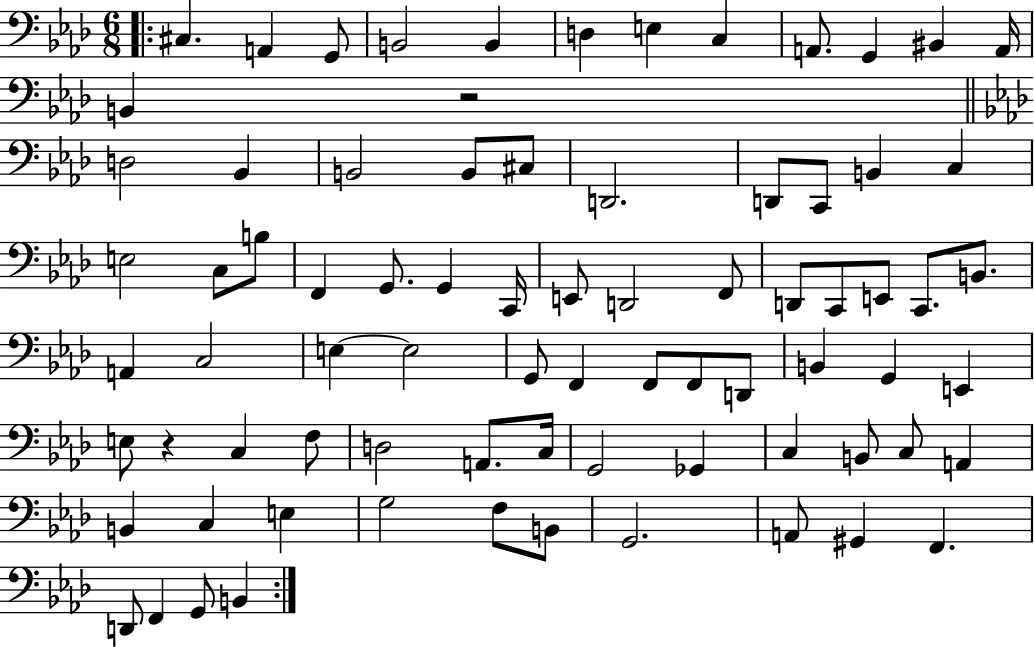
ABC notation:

X:1
T:
M:6/8
L:1/8
K:Ab clef=bass
|: ^C,3 =A,,2 G,, | =B,,4 =B,,2 | =D,2 =E,2 C,2 | =A,,3/2 G,,2 ^B,,2 =A,,/2 |
=B,,2 z4 ||
K:Ab clef=bass
=D,4 B,,2 | =B,,4 =B,, ^C, | =D,,6 | =D,, C,, =B,,2 C,2 |
=E,4 C, =B, | F,,2 G,,3/2 G,,2 C,,/2 | =E,, =D,,4 F,, | =D,, C,, =E,, C,,3/2 =B,,3/2 |
=A,,2 C,4 | =E,2- =E,4 | G,, F,,2 F,, F,, =D,, | =B,,2 G,,2 =E,,2 |
=E, z2 C,2 F, | =D,4 =A,,3/2 C,/2 | G,,4 _G,,2 | C,2 =B,, C, =A,,2 |
=B,,2 C,2 =E,2 | G,4 F, =B,, | G,,6 | =A,, ^G,,2 F,,3 |
=D,, F,,2 G,, =B,,2 :|